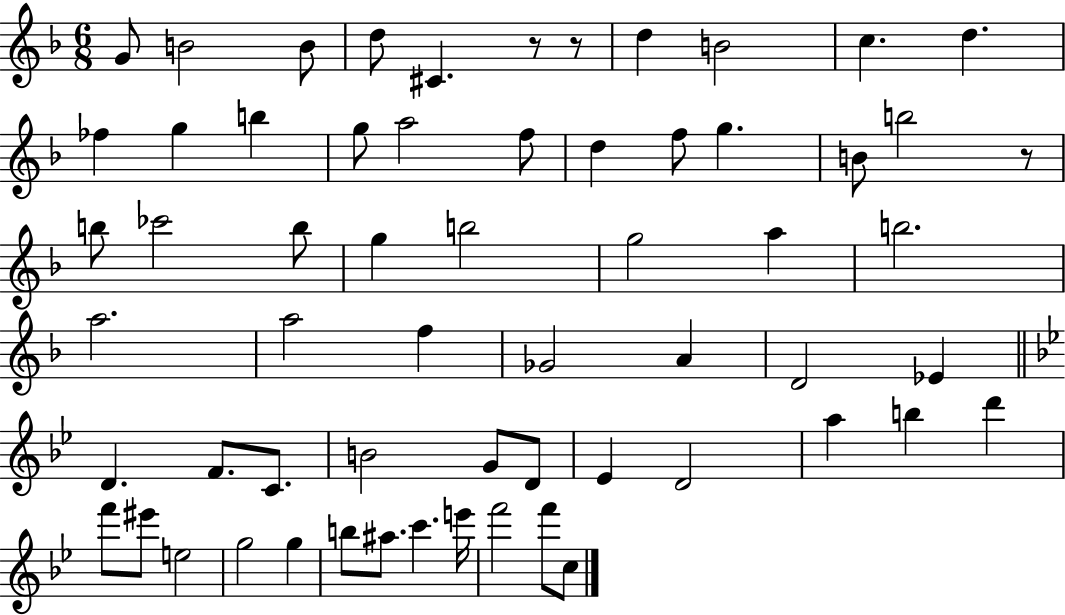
G4/e B4/h B4/e D5/e C#4/q. R/e R/e D5/q B4/h C5/q. D5/q. Fb5/q G5/q B5/q G5/e A5/h F5/e D5/q F5/e G5/q. B4/e B5/h R/e B5/e Cb6/h B5/e G5/q B5/h G5/h A5/q B5/h. A5/h. A5/h F5/q Gb4/h A4/q D4/h Eb4/q D4/q. F4/e. C4/e. B4/h G4/e D4/e Eb4/q D4/h A5/q B5/q D6/q F6/e E#6/e E5/h G5/h G5/q B5/e A#5/e. C6/q. E6/s F6/h F6/e C5/e